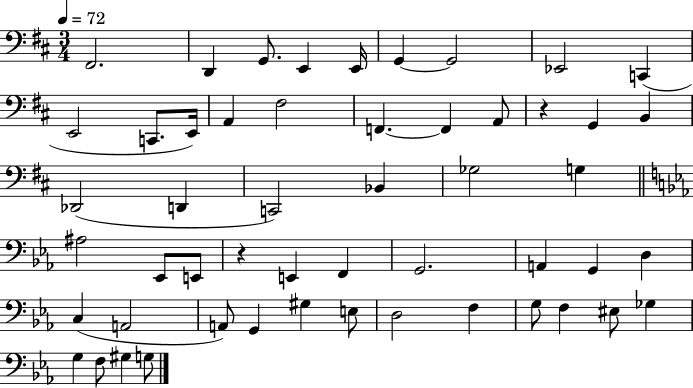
{
  \clef bass
  \numericTimeSignature
  \time 3/4
  \key d \major
  \tempo 4 = 72
  fis,2. | d,4 g,8. e,4 e,16 | g,4~ g,2 | ees,2 c,4( | \break e,2 c,8. e,16) | a,4 fis2 | f,4.~ f,4 a,8 | r4 g,4 b,4 | \break des,2( d,4 | c,2) bes,4 | ges2 g4 | \bar "||" \break \key c \minor ais2 ees,8 e,8 | r4 e,4 f,4 | g,2. | a,4 g,4 d4 | \break c4( a,2 | a,8) g,4 gis4 e8 | d2 f4 | g8 f4 eis8 ges4 | \break g4 f8 gis4 g8 | \bar "|."
}